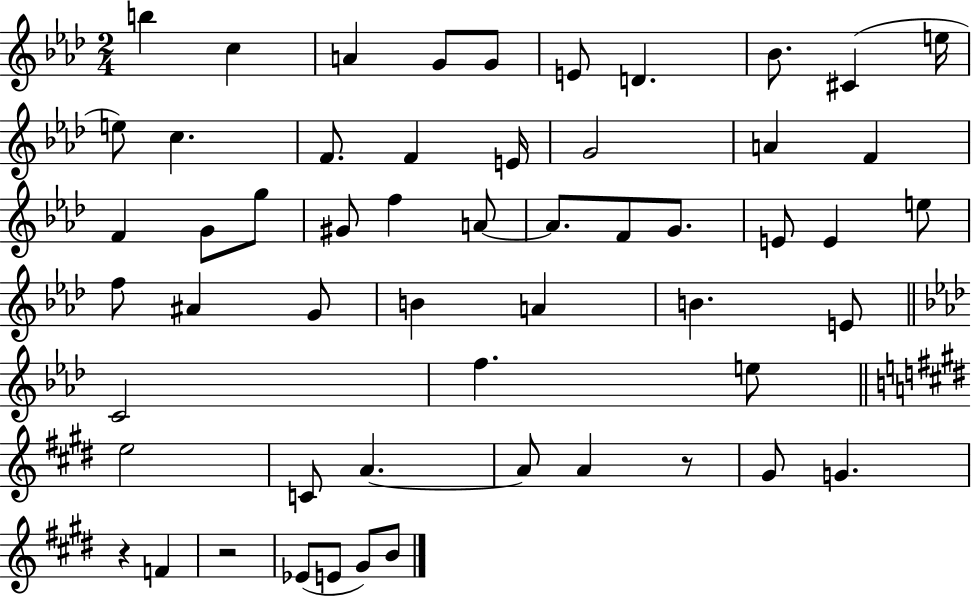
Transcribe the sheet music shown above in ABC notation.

X:1
T:
M:2/4
L:1/8
K:Ab
=b2 c2 | =A2 G G | =E =D3 | B3/2 (^C2 =e/2 |
=e) c3 | F3/2 F2 =E/2 | G4 | =A2 F2 |
F2 G g | ^G f2 =A- | =A3/2 F G3/2 | =E =E2 =e |
f ^A2 G | =B2 =A2 | =B3 =E ||
K:Ab
C4 | f3 =e ||
K:E
e4 | =C A3- | A A2 z | G =G3 |
z2 =F2 | z4 | (_E =E G) B |]